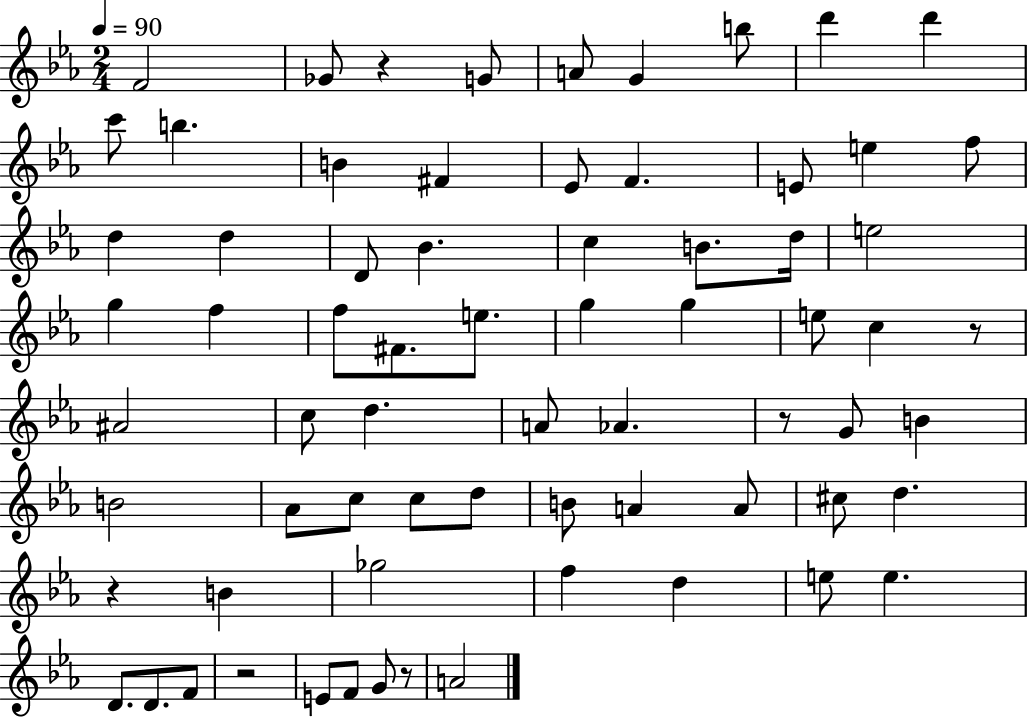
F4/h Gb4/e R/q G4/e A4/e G4/q B5/e D6/q D6/q C6/e B5/q. B4/q F#4/q Eb4/e F4/q. E4/e E5/q F5/e D5/q D5/q D4/e Bb4/q. C5/q B4/e. D5/s E5/h G5/q F5/q F5/e F#4/e. E5/e. G5/q G5/q E5/e C5/q R/e A#4/h C5/e D5/q. A4/e Ab4/q. R/e G4/e B4/q B4/h Ab4/e C5/e C5/e D5/e B4/e A4/q A4/e C#5/e D5/q. R/q B4/q Gb5/h F5/q D5/q E5/e E5/q. D4/e. D4/e. F4/e R/h E4/e F4/e G4/e R/e A4/h